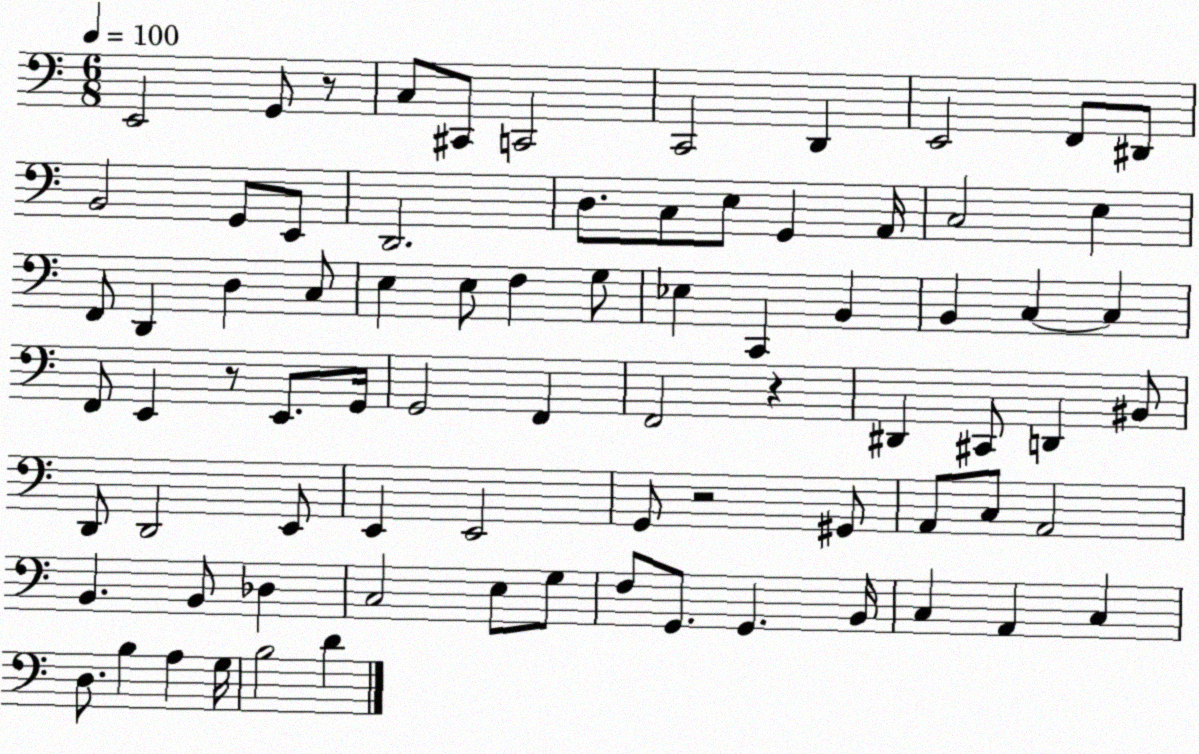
X:1
T:
M:6/8
L:1/8
Q:1/4=100
K:C clef=bass
E,,4 G,, z | C, ^C,, =C,,4 | C,,4 D,,2 | E,,4 F,, ^D,, |
B,,4 G,, E,, | D,,6 | D,3/2 C, E, G,,2 A,,/2 | C,4 E,2 |
F,, D,,2 D,2 C, | E,2 E, F,2 G, | _E,2 C,,2 B,,2 | B,,2 C,2- C,2 |
F,, E,,2 z E,,3/2 G,,/2 | G,,4 F,,2 | F,,4 z2 | ^D,,2 ^C,, =D,,2 ^B,, |
D,, D,,4 E,, | E,,2 E,,4 | G,, z4 ^G,, | A,, C, A,,4 |
B,,3 B,, _D,2 | C,4 E, G, | F, G,,3/2 G,,3 B,,/2 | C,2 A,,2 C,2 |
D,3/2 B,2 A,2 G,/2 | B,4 D2 |]